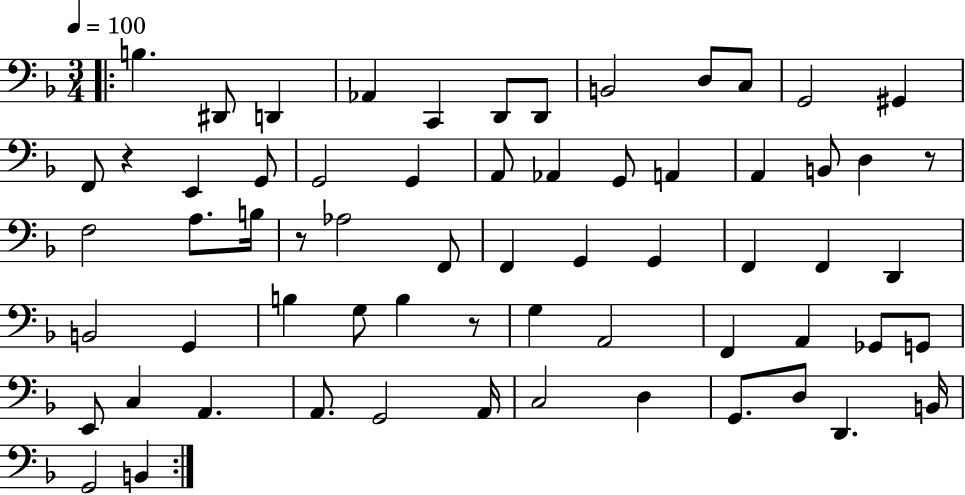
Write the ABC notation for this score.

X:1
T:
M:3/4
L:1/8
Q:1/4=100
K:F clef=bass
|: =B,3 ^D,, =D,,2 | _A,,2 C,,2 D,, D,, | =B,,4 D, C, | G,,4 ^G,,2 |
F,, z2 E,,2 G,, | G,,4 G,,2 | A,, _A,,2 G,, =A,,2 | A,,2 =B,, D,2 z |
F,4 A,3/2 =B,/2 | z _A,4 F,, | F,,2 G,,2 G,,2 | F,,2 F,,2 D,,2 |
=B,,4 G,,2 | =B,2 G, =B,2 z | G,2 A,,4 | F,,2 A,,2 _G,, =G,, |
E,, C,2 A,,3 | A,,3/2 G,,4 A,,/2 | C,4 D,2 | G,,3/2 D, D,,3 =B,,/2 |
G,,4 =B,,2 :|